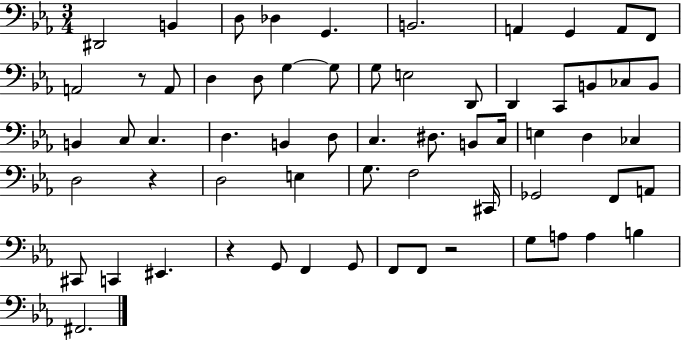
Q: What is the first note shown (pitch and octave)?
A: D#2